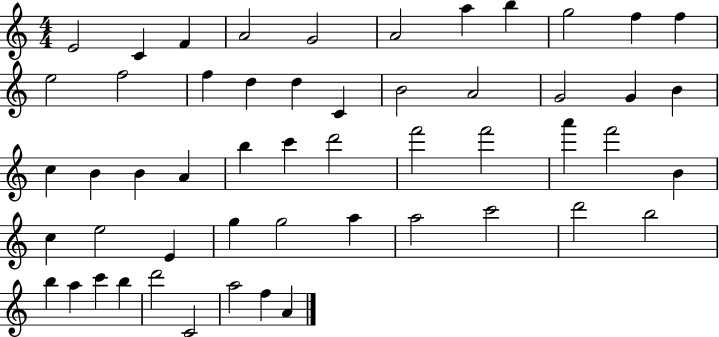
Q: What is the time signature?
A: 4/4